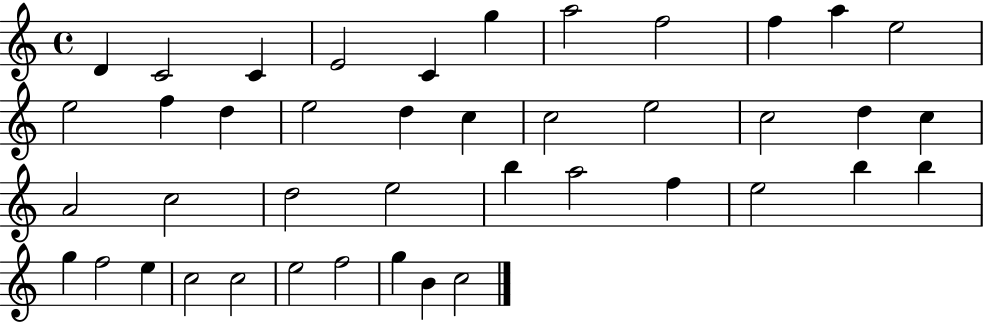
D4/q C4/h C4/q E4/h C4/q G5/q A5/h F5/h F5/q A5/q E5/h E5/h F5/q D5/q E5/h D5/q C5/q C5/h E5/h C5/h D5/q C5/q A4/h C5/h D5/h E5/h B5/q A5/h F5/q E5/h B5/q B5/q G5/q F5/h E5/q C5/h C5/h E5/h F5/h G5/q B4/q C5/h